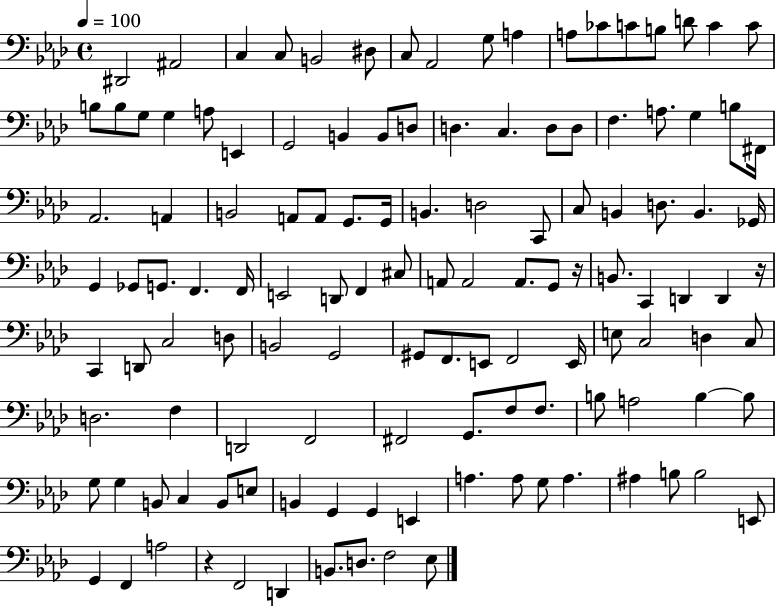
D#2/h A#2/h C3/q C3/e B2/h D#3/e C3/e Ab2/h G3/e A3/q A3/e Cb4/e C4/e B3/e D4/e C4/q C4/e B3/e B3/e G3/e G3/q A3/e E2/q G2/h B2/q B2/e D3/e D3/q. C3/q. D3/e D3/e F3/q. A3/e. G3/q B3/e F#2/s Ab2/h. A2/q B2/h A2/e A2/e G2/e. G2/s B2/q. D3/h C2/e C3/e B2/q D3/e. B2/q. Gb2/s G2/q Gb2/e G2/e. F2/q. F2/s E2/h D2/e F2/q C#3/e A2/e A2/h A2/e. G2/e R/s B2/e. C2/q D2/q D2/q R/s C2/q D2/e C3/h D3/e B2/h G2/h G#2/e F2/e. E2/e F2/h E2/s E3/e C3/h D3/q C3/e D3/h. F3/q D2/h F2/h F#2/h G2/e. F3/e F3/e. B3/e A3/h B3/q B3/e G3/e G3/q B2/e C3/q B2/e E3/e B2/q G2/q G2/q E2/q A3/q. A3/e G3/e A3/q. A#3/q B3/e B3/h E2/e G2/q F2/q A3/h R/q F2/h D2/q B2/e. D3/e. F3/h Eb3/e